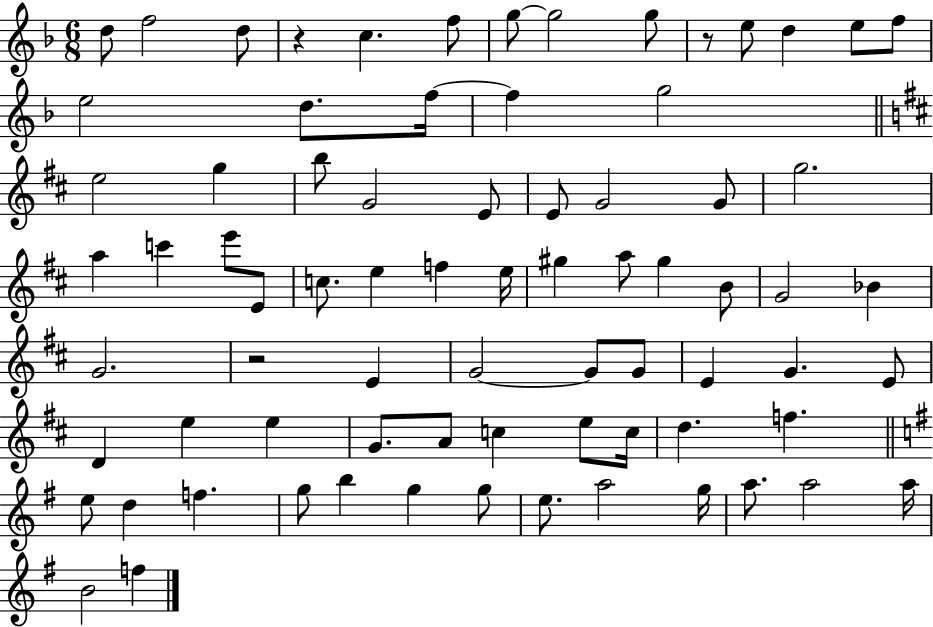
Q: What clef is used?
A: treble